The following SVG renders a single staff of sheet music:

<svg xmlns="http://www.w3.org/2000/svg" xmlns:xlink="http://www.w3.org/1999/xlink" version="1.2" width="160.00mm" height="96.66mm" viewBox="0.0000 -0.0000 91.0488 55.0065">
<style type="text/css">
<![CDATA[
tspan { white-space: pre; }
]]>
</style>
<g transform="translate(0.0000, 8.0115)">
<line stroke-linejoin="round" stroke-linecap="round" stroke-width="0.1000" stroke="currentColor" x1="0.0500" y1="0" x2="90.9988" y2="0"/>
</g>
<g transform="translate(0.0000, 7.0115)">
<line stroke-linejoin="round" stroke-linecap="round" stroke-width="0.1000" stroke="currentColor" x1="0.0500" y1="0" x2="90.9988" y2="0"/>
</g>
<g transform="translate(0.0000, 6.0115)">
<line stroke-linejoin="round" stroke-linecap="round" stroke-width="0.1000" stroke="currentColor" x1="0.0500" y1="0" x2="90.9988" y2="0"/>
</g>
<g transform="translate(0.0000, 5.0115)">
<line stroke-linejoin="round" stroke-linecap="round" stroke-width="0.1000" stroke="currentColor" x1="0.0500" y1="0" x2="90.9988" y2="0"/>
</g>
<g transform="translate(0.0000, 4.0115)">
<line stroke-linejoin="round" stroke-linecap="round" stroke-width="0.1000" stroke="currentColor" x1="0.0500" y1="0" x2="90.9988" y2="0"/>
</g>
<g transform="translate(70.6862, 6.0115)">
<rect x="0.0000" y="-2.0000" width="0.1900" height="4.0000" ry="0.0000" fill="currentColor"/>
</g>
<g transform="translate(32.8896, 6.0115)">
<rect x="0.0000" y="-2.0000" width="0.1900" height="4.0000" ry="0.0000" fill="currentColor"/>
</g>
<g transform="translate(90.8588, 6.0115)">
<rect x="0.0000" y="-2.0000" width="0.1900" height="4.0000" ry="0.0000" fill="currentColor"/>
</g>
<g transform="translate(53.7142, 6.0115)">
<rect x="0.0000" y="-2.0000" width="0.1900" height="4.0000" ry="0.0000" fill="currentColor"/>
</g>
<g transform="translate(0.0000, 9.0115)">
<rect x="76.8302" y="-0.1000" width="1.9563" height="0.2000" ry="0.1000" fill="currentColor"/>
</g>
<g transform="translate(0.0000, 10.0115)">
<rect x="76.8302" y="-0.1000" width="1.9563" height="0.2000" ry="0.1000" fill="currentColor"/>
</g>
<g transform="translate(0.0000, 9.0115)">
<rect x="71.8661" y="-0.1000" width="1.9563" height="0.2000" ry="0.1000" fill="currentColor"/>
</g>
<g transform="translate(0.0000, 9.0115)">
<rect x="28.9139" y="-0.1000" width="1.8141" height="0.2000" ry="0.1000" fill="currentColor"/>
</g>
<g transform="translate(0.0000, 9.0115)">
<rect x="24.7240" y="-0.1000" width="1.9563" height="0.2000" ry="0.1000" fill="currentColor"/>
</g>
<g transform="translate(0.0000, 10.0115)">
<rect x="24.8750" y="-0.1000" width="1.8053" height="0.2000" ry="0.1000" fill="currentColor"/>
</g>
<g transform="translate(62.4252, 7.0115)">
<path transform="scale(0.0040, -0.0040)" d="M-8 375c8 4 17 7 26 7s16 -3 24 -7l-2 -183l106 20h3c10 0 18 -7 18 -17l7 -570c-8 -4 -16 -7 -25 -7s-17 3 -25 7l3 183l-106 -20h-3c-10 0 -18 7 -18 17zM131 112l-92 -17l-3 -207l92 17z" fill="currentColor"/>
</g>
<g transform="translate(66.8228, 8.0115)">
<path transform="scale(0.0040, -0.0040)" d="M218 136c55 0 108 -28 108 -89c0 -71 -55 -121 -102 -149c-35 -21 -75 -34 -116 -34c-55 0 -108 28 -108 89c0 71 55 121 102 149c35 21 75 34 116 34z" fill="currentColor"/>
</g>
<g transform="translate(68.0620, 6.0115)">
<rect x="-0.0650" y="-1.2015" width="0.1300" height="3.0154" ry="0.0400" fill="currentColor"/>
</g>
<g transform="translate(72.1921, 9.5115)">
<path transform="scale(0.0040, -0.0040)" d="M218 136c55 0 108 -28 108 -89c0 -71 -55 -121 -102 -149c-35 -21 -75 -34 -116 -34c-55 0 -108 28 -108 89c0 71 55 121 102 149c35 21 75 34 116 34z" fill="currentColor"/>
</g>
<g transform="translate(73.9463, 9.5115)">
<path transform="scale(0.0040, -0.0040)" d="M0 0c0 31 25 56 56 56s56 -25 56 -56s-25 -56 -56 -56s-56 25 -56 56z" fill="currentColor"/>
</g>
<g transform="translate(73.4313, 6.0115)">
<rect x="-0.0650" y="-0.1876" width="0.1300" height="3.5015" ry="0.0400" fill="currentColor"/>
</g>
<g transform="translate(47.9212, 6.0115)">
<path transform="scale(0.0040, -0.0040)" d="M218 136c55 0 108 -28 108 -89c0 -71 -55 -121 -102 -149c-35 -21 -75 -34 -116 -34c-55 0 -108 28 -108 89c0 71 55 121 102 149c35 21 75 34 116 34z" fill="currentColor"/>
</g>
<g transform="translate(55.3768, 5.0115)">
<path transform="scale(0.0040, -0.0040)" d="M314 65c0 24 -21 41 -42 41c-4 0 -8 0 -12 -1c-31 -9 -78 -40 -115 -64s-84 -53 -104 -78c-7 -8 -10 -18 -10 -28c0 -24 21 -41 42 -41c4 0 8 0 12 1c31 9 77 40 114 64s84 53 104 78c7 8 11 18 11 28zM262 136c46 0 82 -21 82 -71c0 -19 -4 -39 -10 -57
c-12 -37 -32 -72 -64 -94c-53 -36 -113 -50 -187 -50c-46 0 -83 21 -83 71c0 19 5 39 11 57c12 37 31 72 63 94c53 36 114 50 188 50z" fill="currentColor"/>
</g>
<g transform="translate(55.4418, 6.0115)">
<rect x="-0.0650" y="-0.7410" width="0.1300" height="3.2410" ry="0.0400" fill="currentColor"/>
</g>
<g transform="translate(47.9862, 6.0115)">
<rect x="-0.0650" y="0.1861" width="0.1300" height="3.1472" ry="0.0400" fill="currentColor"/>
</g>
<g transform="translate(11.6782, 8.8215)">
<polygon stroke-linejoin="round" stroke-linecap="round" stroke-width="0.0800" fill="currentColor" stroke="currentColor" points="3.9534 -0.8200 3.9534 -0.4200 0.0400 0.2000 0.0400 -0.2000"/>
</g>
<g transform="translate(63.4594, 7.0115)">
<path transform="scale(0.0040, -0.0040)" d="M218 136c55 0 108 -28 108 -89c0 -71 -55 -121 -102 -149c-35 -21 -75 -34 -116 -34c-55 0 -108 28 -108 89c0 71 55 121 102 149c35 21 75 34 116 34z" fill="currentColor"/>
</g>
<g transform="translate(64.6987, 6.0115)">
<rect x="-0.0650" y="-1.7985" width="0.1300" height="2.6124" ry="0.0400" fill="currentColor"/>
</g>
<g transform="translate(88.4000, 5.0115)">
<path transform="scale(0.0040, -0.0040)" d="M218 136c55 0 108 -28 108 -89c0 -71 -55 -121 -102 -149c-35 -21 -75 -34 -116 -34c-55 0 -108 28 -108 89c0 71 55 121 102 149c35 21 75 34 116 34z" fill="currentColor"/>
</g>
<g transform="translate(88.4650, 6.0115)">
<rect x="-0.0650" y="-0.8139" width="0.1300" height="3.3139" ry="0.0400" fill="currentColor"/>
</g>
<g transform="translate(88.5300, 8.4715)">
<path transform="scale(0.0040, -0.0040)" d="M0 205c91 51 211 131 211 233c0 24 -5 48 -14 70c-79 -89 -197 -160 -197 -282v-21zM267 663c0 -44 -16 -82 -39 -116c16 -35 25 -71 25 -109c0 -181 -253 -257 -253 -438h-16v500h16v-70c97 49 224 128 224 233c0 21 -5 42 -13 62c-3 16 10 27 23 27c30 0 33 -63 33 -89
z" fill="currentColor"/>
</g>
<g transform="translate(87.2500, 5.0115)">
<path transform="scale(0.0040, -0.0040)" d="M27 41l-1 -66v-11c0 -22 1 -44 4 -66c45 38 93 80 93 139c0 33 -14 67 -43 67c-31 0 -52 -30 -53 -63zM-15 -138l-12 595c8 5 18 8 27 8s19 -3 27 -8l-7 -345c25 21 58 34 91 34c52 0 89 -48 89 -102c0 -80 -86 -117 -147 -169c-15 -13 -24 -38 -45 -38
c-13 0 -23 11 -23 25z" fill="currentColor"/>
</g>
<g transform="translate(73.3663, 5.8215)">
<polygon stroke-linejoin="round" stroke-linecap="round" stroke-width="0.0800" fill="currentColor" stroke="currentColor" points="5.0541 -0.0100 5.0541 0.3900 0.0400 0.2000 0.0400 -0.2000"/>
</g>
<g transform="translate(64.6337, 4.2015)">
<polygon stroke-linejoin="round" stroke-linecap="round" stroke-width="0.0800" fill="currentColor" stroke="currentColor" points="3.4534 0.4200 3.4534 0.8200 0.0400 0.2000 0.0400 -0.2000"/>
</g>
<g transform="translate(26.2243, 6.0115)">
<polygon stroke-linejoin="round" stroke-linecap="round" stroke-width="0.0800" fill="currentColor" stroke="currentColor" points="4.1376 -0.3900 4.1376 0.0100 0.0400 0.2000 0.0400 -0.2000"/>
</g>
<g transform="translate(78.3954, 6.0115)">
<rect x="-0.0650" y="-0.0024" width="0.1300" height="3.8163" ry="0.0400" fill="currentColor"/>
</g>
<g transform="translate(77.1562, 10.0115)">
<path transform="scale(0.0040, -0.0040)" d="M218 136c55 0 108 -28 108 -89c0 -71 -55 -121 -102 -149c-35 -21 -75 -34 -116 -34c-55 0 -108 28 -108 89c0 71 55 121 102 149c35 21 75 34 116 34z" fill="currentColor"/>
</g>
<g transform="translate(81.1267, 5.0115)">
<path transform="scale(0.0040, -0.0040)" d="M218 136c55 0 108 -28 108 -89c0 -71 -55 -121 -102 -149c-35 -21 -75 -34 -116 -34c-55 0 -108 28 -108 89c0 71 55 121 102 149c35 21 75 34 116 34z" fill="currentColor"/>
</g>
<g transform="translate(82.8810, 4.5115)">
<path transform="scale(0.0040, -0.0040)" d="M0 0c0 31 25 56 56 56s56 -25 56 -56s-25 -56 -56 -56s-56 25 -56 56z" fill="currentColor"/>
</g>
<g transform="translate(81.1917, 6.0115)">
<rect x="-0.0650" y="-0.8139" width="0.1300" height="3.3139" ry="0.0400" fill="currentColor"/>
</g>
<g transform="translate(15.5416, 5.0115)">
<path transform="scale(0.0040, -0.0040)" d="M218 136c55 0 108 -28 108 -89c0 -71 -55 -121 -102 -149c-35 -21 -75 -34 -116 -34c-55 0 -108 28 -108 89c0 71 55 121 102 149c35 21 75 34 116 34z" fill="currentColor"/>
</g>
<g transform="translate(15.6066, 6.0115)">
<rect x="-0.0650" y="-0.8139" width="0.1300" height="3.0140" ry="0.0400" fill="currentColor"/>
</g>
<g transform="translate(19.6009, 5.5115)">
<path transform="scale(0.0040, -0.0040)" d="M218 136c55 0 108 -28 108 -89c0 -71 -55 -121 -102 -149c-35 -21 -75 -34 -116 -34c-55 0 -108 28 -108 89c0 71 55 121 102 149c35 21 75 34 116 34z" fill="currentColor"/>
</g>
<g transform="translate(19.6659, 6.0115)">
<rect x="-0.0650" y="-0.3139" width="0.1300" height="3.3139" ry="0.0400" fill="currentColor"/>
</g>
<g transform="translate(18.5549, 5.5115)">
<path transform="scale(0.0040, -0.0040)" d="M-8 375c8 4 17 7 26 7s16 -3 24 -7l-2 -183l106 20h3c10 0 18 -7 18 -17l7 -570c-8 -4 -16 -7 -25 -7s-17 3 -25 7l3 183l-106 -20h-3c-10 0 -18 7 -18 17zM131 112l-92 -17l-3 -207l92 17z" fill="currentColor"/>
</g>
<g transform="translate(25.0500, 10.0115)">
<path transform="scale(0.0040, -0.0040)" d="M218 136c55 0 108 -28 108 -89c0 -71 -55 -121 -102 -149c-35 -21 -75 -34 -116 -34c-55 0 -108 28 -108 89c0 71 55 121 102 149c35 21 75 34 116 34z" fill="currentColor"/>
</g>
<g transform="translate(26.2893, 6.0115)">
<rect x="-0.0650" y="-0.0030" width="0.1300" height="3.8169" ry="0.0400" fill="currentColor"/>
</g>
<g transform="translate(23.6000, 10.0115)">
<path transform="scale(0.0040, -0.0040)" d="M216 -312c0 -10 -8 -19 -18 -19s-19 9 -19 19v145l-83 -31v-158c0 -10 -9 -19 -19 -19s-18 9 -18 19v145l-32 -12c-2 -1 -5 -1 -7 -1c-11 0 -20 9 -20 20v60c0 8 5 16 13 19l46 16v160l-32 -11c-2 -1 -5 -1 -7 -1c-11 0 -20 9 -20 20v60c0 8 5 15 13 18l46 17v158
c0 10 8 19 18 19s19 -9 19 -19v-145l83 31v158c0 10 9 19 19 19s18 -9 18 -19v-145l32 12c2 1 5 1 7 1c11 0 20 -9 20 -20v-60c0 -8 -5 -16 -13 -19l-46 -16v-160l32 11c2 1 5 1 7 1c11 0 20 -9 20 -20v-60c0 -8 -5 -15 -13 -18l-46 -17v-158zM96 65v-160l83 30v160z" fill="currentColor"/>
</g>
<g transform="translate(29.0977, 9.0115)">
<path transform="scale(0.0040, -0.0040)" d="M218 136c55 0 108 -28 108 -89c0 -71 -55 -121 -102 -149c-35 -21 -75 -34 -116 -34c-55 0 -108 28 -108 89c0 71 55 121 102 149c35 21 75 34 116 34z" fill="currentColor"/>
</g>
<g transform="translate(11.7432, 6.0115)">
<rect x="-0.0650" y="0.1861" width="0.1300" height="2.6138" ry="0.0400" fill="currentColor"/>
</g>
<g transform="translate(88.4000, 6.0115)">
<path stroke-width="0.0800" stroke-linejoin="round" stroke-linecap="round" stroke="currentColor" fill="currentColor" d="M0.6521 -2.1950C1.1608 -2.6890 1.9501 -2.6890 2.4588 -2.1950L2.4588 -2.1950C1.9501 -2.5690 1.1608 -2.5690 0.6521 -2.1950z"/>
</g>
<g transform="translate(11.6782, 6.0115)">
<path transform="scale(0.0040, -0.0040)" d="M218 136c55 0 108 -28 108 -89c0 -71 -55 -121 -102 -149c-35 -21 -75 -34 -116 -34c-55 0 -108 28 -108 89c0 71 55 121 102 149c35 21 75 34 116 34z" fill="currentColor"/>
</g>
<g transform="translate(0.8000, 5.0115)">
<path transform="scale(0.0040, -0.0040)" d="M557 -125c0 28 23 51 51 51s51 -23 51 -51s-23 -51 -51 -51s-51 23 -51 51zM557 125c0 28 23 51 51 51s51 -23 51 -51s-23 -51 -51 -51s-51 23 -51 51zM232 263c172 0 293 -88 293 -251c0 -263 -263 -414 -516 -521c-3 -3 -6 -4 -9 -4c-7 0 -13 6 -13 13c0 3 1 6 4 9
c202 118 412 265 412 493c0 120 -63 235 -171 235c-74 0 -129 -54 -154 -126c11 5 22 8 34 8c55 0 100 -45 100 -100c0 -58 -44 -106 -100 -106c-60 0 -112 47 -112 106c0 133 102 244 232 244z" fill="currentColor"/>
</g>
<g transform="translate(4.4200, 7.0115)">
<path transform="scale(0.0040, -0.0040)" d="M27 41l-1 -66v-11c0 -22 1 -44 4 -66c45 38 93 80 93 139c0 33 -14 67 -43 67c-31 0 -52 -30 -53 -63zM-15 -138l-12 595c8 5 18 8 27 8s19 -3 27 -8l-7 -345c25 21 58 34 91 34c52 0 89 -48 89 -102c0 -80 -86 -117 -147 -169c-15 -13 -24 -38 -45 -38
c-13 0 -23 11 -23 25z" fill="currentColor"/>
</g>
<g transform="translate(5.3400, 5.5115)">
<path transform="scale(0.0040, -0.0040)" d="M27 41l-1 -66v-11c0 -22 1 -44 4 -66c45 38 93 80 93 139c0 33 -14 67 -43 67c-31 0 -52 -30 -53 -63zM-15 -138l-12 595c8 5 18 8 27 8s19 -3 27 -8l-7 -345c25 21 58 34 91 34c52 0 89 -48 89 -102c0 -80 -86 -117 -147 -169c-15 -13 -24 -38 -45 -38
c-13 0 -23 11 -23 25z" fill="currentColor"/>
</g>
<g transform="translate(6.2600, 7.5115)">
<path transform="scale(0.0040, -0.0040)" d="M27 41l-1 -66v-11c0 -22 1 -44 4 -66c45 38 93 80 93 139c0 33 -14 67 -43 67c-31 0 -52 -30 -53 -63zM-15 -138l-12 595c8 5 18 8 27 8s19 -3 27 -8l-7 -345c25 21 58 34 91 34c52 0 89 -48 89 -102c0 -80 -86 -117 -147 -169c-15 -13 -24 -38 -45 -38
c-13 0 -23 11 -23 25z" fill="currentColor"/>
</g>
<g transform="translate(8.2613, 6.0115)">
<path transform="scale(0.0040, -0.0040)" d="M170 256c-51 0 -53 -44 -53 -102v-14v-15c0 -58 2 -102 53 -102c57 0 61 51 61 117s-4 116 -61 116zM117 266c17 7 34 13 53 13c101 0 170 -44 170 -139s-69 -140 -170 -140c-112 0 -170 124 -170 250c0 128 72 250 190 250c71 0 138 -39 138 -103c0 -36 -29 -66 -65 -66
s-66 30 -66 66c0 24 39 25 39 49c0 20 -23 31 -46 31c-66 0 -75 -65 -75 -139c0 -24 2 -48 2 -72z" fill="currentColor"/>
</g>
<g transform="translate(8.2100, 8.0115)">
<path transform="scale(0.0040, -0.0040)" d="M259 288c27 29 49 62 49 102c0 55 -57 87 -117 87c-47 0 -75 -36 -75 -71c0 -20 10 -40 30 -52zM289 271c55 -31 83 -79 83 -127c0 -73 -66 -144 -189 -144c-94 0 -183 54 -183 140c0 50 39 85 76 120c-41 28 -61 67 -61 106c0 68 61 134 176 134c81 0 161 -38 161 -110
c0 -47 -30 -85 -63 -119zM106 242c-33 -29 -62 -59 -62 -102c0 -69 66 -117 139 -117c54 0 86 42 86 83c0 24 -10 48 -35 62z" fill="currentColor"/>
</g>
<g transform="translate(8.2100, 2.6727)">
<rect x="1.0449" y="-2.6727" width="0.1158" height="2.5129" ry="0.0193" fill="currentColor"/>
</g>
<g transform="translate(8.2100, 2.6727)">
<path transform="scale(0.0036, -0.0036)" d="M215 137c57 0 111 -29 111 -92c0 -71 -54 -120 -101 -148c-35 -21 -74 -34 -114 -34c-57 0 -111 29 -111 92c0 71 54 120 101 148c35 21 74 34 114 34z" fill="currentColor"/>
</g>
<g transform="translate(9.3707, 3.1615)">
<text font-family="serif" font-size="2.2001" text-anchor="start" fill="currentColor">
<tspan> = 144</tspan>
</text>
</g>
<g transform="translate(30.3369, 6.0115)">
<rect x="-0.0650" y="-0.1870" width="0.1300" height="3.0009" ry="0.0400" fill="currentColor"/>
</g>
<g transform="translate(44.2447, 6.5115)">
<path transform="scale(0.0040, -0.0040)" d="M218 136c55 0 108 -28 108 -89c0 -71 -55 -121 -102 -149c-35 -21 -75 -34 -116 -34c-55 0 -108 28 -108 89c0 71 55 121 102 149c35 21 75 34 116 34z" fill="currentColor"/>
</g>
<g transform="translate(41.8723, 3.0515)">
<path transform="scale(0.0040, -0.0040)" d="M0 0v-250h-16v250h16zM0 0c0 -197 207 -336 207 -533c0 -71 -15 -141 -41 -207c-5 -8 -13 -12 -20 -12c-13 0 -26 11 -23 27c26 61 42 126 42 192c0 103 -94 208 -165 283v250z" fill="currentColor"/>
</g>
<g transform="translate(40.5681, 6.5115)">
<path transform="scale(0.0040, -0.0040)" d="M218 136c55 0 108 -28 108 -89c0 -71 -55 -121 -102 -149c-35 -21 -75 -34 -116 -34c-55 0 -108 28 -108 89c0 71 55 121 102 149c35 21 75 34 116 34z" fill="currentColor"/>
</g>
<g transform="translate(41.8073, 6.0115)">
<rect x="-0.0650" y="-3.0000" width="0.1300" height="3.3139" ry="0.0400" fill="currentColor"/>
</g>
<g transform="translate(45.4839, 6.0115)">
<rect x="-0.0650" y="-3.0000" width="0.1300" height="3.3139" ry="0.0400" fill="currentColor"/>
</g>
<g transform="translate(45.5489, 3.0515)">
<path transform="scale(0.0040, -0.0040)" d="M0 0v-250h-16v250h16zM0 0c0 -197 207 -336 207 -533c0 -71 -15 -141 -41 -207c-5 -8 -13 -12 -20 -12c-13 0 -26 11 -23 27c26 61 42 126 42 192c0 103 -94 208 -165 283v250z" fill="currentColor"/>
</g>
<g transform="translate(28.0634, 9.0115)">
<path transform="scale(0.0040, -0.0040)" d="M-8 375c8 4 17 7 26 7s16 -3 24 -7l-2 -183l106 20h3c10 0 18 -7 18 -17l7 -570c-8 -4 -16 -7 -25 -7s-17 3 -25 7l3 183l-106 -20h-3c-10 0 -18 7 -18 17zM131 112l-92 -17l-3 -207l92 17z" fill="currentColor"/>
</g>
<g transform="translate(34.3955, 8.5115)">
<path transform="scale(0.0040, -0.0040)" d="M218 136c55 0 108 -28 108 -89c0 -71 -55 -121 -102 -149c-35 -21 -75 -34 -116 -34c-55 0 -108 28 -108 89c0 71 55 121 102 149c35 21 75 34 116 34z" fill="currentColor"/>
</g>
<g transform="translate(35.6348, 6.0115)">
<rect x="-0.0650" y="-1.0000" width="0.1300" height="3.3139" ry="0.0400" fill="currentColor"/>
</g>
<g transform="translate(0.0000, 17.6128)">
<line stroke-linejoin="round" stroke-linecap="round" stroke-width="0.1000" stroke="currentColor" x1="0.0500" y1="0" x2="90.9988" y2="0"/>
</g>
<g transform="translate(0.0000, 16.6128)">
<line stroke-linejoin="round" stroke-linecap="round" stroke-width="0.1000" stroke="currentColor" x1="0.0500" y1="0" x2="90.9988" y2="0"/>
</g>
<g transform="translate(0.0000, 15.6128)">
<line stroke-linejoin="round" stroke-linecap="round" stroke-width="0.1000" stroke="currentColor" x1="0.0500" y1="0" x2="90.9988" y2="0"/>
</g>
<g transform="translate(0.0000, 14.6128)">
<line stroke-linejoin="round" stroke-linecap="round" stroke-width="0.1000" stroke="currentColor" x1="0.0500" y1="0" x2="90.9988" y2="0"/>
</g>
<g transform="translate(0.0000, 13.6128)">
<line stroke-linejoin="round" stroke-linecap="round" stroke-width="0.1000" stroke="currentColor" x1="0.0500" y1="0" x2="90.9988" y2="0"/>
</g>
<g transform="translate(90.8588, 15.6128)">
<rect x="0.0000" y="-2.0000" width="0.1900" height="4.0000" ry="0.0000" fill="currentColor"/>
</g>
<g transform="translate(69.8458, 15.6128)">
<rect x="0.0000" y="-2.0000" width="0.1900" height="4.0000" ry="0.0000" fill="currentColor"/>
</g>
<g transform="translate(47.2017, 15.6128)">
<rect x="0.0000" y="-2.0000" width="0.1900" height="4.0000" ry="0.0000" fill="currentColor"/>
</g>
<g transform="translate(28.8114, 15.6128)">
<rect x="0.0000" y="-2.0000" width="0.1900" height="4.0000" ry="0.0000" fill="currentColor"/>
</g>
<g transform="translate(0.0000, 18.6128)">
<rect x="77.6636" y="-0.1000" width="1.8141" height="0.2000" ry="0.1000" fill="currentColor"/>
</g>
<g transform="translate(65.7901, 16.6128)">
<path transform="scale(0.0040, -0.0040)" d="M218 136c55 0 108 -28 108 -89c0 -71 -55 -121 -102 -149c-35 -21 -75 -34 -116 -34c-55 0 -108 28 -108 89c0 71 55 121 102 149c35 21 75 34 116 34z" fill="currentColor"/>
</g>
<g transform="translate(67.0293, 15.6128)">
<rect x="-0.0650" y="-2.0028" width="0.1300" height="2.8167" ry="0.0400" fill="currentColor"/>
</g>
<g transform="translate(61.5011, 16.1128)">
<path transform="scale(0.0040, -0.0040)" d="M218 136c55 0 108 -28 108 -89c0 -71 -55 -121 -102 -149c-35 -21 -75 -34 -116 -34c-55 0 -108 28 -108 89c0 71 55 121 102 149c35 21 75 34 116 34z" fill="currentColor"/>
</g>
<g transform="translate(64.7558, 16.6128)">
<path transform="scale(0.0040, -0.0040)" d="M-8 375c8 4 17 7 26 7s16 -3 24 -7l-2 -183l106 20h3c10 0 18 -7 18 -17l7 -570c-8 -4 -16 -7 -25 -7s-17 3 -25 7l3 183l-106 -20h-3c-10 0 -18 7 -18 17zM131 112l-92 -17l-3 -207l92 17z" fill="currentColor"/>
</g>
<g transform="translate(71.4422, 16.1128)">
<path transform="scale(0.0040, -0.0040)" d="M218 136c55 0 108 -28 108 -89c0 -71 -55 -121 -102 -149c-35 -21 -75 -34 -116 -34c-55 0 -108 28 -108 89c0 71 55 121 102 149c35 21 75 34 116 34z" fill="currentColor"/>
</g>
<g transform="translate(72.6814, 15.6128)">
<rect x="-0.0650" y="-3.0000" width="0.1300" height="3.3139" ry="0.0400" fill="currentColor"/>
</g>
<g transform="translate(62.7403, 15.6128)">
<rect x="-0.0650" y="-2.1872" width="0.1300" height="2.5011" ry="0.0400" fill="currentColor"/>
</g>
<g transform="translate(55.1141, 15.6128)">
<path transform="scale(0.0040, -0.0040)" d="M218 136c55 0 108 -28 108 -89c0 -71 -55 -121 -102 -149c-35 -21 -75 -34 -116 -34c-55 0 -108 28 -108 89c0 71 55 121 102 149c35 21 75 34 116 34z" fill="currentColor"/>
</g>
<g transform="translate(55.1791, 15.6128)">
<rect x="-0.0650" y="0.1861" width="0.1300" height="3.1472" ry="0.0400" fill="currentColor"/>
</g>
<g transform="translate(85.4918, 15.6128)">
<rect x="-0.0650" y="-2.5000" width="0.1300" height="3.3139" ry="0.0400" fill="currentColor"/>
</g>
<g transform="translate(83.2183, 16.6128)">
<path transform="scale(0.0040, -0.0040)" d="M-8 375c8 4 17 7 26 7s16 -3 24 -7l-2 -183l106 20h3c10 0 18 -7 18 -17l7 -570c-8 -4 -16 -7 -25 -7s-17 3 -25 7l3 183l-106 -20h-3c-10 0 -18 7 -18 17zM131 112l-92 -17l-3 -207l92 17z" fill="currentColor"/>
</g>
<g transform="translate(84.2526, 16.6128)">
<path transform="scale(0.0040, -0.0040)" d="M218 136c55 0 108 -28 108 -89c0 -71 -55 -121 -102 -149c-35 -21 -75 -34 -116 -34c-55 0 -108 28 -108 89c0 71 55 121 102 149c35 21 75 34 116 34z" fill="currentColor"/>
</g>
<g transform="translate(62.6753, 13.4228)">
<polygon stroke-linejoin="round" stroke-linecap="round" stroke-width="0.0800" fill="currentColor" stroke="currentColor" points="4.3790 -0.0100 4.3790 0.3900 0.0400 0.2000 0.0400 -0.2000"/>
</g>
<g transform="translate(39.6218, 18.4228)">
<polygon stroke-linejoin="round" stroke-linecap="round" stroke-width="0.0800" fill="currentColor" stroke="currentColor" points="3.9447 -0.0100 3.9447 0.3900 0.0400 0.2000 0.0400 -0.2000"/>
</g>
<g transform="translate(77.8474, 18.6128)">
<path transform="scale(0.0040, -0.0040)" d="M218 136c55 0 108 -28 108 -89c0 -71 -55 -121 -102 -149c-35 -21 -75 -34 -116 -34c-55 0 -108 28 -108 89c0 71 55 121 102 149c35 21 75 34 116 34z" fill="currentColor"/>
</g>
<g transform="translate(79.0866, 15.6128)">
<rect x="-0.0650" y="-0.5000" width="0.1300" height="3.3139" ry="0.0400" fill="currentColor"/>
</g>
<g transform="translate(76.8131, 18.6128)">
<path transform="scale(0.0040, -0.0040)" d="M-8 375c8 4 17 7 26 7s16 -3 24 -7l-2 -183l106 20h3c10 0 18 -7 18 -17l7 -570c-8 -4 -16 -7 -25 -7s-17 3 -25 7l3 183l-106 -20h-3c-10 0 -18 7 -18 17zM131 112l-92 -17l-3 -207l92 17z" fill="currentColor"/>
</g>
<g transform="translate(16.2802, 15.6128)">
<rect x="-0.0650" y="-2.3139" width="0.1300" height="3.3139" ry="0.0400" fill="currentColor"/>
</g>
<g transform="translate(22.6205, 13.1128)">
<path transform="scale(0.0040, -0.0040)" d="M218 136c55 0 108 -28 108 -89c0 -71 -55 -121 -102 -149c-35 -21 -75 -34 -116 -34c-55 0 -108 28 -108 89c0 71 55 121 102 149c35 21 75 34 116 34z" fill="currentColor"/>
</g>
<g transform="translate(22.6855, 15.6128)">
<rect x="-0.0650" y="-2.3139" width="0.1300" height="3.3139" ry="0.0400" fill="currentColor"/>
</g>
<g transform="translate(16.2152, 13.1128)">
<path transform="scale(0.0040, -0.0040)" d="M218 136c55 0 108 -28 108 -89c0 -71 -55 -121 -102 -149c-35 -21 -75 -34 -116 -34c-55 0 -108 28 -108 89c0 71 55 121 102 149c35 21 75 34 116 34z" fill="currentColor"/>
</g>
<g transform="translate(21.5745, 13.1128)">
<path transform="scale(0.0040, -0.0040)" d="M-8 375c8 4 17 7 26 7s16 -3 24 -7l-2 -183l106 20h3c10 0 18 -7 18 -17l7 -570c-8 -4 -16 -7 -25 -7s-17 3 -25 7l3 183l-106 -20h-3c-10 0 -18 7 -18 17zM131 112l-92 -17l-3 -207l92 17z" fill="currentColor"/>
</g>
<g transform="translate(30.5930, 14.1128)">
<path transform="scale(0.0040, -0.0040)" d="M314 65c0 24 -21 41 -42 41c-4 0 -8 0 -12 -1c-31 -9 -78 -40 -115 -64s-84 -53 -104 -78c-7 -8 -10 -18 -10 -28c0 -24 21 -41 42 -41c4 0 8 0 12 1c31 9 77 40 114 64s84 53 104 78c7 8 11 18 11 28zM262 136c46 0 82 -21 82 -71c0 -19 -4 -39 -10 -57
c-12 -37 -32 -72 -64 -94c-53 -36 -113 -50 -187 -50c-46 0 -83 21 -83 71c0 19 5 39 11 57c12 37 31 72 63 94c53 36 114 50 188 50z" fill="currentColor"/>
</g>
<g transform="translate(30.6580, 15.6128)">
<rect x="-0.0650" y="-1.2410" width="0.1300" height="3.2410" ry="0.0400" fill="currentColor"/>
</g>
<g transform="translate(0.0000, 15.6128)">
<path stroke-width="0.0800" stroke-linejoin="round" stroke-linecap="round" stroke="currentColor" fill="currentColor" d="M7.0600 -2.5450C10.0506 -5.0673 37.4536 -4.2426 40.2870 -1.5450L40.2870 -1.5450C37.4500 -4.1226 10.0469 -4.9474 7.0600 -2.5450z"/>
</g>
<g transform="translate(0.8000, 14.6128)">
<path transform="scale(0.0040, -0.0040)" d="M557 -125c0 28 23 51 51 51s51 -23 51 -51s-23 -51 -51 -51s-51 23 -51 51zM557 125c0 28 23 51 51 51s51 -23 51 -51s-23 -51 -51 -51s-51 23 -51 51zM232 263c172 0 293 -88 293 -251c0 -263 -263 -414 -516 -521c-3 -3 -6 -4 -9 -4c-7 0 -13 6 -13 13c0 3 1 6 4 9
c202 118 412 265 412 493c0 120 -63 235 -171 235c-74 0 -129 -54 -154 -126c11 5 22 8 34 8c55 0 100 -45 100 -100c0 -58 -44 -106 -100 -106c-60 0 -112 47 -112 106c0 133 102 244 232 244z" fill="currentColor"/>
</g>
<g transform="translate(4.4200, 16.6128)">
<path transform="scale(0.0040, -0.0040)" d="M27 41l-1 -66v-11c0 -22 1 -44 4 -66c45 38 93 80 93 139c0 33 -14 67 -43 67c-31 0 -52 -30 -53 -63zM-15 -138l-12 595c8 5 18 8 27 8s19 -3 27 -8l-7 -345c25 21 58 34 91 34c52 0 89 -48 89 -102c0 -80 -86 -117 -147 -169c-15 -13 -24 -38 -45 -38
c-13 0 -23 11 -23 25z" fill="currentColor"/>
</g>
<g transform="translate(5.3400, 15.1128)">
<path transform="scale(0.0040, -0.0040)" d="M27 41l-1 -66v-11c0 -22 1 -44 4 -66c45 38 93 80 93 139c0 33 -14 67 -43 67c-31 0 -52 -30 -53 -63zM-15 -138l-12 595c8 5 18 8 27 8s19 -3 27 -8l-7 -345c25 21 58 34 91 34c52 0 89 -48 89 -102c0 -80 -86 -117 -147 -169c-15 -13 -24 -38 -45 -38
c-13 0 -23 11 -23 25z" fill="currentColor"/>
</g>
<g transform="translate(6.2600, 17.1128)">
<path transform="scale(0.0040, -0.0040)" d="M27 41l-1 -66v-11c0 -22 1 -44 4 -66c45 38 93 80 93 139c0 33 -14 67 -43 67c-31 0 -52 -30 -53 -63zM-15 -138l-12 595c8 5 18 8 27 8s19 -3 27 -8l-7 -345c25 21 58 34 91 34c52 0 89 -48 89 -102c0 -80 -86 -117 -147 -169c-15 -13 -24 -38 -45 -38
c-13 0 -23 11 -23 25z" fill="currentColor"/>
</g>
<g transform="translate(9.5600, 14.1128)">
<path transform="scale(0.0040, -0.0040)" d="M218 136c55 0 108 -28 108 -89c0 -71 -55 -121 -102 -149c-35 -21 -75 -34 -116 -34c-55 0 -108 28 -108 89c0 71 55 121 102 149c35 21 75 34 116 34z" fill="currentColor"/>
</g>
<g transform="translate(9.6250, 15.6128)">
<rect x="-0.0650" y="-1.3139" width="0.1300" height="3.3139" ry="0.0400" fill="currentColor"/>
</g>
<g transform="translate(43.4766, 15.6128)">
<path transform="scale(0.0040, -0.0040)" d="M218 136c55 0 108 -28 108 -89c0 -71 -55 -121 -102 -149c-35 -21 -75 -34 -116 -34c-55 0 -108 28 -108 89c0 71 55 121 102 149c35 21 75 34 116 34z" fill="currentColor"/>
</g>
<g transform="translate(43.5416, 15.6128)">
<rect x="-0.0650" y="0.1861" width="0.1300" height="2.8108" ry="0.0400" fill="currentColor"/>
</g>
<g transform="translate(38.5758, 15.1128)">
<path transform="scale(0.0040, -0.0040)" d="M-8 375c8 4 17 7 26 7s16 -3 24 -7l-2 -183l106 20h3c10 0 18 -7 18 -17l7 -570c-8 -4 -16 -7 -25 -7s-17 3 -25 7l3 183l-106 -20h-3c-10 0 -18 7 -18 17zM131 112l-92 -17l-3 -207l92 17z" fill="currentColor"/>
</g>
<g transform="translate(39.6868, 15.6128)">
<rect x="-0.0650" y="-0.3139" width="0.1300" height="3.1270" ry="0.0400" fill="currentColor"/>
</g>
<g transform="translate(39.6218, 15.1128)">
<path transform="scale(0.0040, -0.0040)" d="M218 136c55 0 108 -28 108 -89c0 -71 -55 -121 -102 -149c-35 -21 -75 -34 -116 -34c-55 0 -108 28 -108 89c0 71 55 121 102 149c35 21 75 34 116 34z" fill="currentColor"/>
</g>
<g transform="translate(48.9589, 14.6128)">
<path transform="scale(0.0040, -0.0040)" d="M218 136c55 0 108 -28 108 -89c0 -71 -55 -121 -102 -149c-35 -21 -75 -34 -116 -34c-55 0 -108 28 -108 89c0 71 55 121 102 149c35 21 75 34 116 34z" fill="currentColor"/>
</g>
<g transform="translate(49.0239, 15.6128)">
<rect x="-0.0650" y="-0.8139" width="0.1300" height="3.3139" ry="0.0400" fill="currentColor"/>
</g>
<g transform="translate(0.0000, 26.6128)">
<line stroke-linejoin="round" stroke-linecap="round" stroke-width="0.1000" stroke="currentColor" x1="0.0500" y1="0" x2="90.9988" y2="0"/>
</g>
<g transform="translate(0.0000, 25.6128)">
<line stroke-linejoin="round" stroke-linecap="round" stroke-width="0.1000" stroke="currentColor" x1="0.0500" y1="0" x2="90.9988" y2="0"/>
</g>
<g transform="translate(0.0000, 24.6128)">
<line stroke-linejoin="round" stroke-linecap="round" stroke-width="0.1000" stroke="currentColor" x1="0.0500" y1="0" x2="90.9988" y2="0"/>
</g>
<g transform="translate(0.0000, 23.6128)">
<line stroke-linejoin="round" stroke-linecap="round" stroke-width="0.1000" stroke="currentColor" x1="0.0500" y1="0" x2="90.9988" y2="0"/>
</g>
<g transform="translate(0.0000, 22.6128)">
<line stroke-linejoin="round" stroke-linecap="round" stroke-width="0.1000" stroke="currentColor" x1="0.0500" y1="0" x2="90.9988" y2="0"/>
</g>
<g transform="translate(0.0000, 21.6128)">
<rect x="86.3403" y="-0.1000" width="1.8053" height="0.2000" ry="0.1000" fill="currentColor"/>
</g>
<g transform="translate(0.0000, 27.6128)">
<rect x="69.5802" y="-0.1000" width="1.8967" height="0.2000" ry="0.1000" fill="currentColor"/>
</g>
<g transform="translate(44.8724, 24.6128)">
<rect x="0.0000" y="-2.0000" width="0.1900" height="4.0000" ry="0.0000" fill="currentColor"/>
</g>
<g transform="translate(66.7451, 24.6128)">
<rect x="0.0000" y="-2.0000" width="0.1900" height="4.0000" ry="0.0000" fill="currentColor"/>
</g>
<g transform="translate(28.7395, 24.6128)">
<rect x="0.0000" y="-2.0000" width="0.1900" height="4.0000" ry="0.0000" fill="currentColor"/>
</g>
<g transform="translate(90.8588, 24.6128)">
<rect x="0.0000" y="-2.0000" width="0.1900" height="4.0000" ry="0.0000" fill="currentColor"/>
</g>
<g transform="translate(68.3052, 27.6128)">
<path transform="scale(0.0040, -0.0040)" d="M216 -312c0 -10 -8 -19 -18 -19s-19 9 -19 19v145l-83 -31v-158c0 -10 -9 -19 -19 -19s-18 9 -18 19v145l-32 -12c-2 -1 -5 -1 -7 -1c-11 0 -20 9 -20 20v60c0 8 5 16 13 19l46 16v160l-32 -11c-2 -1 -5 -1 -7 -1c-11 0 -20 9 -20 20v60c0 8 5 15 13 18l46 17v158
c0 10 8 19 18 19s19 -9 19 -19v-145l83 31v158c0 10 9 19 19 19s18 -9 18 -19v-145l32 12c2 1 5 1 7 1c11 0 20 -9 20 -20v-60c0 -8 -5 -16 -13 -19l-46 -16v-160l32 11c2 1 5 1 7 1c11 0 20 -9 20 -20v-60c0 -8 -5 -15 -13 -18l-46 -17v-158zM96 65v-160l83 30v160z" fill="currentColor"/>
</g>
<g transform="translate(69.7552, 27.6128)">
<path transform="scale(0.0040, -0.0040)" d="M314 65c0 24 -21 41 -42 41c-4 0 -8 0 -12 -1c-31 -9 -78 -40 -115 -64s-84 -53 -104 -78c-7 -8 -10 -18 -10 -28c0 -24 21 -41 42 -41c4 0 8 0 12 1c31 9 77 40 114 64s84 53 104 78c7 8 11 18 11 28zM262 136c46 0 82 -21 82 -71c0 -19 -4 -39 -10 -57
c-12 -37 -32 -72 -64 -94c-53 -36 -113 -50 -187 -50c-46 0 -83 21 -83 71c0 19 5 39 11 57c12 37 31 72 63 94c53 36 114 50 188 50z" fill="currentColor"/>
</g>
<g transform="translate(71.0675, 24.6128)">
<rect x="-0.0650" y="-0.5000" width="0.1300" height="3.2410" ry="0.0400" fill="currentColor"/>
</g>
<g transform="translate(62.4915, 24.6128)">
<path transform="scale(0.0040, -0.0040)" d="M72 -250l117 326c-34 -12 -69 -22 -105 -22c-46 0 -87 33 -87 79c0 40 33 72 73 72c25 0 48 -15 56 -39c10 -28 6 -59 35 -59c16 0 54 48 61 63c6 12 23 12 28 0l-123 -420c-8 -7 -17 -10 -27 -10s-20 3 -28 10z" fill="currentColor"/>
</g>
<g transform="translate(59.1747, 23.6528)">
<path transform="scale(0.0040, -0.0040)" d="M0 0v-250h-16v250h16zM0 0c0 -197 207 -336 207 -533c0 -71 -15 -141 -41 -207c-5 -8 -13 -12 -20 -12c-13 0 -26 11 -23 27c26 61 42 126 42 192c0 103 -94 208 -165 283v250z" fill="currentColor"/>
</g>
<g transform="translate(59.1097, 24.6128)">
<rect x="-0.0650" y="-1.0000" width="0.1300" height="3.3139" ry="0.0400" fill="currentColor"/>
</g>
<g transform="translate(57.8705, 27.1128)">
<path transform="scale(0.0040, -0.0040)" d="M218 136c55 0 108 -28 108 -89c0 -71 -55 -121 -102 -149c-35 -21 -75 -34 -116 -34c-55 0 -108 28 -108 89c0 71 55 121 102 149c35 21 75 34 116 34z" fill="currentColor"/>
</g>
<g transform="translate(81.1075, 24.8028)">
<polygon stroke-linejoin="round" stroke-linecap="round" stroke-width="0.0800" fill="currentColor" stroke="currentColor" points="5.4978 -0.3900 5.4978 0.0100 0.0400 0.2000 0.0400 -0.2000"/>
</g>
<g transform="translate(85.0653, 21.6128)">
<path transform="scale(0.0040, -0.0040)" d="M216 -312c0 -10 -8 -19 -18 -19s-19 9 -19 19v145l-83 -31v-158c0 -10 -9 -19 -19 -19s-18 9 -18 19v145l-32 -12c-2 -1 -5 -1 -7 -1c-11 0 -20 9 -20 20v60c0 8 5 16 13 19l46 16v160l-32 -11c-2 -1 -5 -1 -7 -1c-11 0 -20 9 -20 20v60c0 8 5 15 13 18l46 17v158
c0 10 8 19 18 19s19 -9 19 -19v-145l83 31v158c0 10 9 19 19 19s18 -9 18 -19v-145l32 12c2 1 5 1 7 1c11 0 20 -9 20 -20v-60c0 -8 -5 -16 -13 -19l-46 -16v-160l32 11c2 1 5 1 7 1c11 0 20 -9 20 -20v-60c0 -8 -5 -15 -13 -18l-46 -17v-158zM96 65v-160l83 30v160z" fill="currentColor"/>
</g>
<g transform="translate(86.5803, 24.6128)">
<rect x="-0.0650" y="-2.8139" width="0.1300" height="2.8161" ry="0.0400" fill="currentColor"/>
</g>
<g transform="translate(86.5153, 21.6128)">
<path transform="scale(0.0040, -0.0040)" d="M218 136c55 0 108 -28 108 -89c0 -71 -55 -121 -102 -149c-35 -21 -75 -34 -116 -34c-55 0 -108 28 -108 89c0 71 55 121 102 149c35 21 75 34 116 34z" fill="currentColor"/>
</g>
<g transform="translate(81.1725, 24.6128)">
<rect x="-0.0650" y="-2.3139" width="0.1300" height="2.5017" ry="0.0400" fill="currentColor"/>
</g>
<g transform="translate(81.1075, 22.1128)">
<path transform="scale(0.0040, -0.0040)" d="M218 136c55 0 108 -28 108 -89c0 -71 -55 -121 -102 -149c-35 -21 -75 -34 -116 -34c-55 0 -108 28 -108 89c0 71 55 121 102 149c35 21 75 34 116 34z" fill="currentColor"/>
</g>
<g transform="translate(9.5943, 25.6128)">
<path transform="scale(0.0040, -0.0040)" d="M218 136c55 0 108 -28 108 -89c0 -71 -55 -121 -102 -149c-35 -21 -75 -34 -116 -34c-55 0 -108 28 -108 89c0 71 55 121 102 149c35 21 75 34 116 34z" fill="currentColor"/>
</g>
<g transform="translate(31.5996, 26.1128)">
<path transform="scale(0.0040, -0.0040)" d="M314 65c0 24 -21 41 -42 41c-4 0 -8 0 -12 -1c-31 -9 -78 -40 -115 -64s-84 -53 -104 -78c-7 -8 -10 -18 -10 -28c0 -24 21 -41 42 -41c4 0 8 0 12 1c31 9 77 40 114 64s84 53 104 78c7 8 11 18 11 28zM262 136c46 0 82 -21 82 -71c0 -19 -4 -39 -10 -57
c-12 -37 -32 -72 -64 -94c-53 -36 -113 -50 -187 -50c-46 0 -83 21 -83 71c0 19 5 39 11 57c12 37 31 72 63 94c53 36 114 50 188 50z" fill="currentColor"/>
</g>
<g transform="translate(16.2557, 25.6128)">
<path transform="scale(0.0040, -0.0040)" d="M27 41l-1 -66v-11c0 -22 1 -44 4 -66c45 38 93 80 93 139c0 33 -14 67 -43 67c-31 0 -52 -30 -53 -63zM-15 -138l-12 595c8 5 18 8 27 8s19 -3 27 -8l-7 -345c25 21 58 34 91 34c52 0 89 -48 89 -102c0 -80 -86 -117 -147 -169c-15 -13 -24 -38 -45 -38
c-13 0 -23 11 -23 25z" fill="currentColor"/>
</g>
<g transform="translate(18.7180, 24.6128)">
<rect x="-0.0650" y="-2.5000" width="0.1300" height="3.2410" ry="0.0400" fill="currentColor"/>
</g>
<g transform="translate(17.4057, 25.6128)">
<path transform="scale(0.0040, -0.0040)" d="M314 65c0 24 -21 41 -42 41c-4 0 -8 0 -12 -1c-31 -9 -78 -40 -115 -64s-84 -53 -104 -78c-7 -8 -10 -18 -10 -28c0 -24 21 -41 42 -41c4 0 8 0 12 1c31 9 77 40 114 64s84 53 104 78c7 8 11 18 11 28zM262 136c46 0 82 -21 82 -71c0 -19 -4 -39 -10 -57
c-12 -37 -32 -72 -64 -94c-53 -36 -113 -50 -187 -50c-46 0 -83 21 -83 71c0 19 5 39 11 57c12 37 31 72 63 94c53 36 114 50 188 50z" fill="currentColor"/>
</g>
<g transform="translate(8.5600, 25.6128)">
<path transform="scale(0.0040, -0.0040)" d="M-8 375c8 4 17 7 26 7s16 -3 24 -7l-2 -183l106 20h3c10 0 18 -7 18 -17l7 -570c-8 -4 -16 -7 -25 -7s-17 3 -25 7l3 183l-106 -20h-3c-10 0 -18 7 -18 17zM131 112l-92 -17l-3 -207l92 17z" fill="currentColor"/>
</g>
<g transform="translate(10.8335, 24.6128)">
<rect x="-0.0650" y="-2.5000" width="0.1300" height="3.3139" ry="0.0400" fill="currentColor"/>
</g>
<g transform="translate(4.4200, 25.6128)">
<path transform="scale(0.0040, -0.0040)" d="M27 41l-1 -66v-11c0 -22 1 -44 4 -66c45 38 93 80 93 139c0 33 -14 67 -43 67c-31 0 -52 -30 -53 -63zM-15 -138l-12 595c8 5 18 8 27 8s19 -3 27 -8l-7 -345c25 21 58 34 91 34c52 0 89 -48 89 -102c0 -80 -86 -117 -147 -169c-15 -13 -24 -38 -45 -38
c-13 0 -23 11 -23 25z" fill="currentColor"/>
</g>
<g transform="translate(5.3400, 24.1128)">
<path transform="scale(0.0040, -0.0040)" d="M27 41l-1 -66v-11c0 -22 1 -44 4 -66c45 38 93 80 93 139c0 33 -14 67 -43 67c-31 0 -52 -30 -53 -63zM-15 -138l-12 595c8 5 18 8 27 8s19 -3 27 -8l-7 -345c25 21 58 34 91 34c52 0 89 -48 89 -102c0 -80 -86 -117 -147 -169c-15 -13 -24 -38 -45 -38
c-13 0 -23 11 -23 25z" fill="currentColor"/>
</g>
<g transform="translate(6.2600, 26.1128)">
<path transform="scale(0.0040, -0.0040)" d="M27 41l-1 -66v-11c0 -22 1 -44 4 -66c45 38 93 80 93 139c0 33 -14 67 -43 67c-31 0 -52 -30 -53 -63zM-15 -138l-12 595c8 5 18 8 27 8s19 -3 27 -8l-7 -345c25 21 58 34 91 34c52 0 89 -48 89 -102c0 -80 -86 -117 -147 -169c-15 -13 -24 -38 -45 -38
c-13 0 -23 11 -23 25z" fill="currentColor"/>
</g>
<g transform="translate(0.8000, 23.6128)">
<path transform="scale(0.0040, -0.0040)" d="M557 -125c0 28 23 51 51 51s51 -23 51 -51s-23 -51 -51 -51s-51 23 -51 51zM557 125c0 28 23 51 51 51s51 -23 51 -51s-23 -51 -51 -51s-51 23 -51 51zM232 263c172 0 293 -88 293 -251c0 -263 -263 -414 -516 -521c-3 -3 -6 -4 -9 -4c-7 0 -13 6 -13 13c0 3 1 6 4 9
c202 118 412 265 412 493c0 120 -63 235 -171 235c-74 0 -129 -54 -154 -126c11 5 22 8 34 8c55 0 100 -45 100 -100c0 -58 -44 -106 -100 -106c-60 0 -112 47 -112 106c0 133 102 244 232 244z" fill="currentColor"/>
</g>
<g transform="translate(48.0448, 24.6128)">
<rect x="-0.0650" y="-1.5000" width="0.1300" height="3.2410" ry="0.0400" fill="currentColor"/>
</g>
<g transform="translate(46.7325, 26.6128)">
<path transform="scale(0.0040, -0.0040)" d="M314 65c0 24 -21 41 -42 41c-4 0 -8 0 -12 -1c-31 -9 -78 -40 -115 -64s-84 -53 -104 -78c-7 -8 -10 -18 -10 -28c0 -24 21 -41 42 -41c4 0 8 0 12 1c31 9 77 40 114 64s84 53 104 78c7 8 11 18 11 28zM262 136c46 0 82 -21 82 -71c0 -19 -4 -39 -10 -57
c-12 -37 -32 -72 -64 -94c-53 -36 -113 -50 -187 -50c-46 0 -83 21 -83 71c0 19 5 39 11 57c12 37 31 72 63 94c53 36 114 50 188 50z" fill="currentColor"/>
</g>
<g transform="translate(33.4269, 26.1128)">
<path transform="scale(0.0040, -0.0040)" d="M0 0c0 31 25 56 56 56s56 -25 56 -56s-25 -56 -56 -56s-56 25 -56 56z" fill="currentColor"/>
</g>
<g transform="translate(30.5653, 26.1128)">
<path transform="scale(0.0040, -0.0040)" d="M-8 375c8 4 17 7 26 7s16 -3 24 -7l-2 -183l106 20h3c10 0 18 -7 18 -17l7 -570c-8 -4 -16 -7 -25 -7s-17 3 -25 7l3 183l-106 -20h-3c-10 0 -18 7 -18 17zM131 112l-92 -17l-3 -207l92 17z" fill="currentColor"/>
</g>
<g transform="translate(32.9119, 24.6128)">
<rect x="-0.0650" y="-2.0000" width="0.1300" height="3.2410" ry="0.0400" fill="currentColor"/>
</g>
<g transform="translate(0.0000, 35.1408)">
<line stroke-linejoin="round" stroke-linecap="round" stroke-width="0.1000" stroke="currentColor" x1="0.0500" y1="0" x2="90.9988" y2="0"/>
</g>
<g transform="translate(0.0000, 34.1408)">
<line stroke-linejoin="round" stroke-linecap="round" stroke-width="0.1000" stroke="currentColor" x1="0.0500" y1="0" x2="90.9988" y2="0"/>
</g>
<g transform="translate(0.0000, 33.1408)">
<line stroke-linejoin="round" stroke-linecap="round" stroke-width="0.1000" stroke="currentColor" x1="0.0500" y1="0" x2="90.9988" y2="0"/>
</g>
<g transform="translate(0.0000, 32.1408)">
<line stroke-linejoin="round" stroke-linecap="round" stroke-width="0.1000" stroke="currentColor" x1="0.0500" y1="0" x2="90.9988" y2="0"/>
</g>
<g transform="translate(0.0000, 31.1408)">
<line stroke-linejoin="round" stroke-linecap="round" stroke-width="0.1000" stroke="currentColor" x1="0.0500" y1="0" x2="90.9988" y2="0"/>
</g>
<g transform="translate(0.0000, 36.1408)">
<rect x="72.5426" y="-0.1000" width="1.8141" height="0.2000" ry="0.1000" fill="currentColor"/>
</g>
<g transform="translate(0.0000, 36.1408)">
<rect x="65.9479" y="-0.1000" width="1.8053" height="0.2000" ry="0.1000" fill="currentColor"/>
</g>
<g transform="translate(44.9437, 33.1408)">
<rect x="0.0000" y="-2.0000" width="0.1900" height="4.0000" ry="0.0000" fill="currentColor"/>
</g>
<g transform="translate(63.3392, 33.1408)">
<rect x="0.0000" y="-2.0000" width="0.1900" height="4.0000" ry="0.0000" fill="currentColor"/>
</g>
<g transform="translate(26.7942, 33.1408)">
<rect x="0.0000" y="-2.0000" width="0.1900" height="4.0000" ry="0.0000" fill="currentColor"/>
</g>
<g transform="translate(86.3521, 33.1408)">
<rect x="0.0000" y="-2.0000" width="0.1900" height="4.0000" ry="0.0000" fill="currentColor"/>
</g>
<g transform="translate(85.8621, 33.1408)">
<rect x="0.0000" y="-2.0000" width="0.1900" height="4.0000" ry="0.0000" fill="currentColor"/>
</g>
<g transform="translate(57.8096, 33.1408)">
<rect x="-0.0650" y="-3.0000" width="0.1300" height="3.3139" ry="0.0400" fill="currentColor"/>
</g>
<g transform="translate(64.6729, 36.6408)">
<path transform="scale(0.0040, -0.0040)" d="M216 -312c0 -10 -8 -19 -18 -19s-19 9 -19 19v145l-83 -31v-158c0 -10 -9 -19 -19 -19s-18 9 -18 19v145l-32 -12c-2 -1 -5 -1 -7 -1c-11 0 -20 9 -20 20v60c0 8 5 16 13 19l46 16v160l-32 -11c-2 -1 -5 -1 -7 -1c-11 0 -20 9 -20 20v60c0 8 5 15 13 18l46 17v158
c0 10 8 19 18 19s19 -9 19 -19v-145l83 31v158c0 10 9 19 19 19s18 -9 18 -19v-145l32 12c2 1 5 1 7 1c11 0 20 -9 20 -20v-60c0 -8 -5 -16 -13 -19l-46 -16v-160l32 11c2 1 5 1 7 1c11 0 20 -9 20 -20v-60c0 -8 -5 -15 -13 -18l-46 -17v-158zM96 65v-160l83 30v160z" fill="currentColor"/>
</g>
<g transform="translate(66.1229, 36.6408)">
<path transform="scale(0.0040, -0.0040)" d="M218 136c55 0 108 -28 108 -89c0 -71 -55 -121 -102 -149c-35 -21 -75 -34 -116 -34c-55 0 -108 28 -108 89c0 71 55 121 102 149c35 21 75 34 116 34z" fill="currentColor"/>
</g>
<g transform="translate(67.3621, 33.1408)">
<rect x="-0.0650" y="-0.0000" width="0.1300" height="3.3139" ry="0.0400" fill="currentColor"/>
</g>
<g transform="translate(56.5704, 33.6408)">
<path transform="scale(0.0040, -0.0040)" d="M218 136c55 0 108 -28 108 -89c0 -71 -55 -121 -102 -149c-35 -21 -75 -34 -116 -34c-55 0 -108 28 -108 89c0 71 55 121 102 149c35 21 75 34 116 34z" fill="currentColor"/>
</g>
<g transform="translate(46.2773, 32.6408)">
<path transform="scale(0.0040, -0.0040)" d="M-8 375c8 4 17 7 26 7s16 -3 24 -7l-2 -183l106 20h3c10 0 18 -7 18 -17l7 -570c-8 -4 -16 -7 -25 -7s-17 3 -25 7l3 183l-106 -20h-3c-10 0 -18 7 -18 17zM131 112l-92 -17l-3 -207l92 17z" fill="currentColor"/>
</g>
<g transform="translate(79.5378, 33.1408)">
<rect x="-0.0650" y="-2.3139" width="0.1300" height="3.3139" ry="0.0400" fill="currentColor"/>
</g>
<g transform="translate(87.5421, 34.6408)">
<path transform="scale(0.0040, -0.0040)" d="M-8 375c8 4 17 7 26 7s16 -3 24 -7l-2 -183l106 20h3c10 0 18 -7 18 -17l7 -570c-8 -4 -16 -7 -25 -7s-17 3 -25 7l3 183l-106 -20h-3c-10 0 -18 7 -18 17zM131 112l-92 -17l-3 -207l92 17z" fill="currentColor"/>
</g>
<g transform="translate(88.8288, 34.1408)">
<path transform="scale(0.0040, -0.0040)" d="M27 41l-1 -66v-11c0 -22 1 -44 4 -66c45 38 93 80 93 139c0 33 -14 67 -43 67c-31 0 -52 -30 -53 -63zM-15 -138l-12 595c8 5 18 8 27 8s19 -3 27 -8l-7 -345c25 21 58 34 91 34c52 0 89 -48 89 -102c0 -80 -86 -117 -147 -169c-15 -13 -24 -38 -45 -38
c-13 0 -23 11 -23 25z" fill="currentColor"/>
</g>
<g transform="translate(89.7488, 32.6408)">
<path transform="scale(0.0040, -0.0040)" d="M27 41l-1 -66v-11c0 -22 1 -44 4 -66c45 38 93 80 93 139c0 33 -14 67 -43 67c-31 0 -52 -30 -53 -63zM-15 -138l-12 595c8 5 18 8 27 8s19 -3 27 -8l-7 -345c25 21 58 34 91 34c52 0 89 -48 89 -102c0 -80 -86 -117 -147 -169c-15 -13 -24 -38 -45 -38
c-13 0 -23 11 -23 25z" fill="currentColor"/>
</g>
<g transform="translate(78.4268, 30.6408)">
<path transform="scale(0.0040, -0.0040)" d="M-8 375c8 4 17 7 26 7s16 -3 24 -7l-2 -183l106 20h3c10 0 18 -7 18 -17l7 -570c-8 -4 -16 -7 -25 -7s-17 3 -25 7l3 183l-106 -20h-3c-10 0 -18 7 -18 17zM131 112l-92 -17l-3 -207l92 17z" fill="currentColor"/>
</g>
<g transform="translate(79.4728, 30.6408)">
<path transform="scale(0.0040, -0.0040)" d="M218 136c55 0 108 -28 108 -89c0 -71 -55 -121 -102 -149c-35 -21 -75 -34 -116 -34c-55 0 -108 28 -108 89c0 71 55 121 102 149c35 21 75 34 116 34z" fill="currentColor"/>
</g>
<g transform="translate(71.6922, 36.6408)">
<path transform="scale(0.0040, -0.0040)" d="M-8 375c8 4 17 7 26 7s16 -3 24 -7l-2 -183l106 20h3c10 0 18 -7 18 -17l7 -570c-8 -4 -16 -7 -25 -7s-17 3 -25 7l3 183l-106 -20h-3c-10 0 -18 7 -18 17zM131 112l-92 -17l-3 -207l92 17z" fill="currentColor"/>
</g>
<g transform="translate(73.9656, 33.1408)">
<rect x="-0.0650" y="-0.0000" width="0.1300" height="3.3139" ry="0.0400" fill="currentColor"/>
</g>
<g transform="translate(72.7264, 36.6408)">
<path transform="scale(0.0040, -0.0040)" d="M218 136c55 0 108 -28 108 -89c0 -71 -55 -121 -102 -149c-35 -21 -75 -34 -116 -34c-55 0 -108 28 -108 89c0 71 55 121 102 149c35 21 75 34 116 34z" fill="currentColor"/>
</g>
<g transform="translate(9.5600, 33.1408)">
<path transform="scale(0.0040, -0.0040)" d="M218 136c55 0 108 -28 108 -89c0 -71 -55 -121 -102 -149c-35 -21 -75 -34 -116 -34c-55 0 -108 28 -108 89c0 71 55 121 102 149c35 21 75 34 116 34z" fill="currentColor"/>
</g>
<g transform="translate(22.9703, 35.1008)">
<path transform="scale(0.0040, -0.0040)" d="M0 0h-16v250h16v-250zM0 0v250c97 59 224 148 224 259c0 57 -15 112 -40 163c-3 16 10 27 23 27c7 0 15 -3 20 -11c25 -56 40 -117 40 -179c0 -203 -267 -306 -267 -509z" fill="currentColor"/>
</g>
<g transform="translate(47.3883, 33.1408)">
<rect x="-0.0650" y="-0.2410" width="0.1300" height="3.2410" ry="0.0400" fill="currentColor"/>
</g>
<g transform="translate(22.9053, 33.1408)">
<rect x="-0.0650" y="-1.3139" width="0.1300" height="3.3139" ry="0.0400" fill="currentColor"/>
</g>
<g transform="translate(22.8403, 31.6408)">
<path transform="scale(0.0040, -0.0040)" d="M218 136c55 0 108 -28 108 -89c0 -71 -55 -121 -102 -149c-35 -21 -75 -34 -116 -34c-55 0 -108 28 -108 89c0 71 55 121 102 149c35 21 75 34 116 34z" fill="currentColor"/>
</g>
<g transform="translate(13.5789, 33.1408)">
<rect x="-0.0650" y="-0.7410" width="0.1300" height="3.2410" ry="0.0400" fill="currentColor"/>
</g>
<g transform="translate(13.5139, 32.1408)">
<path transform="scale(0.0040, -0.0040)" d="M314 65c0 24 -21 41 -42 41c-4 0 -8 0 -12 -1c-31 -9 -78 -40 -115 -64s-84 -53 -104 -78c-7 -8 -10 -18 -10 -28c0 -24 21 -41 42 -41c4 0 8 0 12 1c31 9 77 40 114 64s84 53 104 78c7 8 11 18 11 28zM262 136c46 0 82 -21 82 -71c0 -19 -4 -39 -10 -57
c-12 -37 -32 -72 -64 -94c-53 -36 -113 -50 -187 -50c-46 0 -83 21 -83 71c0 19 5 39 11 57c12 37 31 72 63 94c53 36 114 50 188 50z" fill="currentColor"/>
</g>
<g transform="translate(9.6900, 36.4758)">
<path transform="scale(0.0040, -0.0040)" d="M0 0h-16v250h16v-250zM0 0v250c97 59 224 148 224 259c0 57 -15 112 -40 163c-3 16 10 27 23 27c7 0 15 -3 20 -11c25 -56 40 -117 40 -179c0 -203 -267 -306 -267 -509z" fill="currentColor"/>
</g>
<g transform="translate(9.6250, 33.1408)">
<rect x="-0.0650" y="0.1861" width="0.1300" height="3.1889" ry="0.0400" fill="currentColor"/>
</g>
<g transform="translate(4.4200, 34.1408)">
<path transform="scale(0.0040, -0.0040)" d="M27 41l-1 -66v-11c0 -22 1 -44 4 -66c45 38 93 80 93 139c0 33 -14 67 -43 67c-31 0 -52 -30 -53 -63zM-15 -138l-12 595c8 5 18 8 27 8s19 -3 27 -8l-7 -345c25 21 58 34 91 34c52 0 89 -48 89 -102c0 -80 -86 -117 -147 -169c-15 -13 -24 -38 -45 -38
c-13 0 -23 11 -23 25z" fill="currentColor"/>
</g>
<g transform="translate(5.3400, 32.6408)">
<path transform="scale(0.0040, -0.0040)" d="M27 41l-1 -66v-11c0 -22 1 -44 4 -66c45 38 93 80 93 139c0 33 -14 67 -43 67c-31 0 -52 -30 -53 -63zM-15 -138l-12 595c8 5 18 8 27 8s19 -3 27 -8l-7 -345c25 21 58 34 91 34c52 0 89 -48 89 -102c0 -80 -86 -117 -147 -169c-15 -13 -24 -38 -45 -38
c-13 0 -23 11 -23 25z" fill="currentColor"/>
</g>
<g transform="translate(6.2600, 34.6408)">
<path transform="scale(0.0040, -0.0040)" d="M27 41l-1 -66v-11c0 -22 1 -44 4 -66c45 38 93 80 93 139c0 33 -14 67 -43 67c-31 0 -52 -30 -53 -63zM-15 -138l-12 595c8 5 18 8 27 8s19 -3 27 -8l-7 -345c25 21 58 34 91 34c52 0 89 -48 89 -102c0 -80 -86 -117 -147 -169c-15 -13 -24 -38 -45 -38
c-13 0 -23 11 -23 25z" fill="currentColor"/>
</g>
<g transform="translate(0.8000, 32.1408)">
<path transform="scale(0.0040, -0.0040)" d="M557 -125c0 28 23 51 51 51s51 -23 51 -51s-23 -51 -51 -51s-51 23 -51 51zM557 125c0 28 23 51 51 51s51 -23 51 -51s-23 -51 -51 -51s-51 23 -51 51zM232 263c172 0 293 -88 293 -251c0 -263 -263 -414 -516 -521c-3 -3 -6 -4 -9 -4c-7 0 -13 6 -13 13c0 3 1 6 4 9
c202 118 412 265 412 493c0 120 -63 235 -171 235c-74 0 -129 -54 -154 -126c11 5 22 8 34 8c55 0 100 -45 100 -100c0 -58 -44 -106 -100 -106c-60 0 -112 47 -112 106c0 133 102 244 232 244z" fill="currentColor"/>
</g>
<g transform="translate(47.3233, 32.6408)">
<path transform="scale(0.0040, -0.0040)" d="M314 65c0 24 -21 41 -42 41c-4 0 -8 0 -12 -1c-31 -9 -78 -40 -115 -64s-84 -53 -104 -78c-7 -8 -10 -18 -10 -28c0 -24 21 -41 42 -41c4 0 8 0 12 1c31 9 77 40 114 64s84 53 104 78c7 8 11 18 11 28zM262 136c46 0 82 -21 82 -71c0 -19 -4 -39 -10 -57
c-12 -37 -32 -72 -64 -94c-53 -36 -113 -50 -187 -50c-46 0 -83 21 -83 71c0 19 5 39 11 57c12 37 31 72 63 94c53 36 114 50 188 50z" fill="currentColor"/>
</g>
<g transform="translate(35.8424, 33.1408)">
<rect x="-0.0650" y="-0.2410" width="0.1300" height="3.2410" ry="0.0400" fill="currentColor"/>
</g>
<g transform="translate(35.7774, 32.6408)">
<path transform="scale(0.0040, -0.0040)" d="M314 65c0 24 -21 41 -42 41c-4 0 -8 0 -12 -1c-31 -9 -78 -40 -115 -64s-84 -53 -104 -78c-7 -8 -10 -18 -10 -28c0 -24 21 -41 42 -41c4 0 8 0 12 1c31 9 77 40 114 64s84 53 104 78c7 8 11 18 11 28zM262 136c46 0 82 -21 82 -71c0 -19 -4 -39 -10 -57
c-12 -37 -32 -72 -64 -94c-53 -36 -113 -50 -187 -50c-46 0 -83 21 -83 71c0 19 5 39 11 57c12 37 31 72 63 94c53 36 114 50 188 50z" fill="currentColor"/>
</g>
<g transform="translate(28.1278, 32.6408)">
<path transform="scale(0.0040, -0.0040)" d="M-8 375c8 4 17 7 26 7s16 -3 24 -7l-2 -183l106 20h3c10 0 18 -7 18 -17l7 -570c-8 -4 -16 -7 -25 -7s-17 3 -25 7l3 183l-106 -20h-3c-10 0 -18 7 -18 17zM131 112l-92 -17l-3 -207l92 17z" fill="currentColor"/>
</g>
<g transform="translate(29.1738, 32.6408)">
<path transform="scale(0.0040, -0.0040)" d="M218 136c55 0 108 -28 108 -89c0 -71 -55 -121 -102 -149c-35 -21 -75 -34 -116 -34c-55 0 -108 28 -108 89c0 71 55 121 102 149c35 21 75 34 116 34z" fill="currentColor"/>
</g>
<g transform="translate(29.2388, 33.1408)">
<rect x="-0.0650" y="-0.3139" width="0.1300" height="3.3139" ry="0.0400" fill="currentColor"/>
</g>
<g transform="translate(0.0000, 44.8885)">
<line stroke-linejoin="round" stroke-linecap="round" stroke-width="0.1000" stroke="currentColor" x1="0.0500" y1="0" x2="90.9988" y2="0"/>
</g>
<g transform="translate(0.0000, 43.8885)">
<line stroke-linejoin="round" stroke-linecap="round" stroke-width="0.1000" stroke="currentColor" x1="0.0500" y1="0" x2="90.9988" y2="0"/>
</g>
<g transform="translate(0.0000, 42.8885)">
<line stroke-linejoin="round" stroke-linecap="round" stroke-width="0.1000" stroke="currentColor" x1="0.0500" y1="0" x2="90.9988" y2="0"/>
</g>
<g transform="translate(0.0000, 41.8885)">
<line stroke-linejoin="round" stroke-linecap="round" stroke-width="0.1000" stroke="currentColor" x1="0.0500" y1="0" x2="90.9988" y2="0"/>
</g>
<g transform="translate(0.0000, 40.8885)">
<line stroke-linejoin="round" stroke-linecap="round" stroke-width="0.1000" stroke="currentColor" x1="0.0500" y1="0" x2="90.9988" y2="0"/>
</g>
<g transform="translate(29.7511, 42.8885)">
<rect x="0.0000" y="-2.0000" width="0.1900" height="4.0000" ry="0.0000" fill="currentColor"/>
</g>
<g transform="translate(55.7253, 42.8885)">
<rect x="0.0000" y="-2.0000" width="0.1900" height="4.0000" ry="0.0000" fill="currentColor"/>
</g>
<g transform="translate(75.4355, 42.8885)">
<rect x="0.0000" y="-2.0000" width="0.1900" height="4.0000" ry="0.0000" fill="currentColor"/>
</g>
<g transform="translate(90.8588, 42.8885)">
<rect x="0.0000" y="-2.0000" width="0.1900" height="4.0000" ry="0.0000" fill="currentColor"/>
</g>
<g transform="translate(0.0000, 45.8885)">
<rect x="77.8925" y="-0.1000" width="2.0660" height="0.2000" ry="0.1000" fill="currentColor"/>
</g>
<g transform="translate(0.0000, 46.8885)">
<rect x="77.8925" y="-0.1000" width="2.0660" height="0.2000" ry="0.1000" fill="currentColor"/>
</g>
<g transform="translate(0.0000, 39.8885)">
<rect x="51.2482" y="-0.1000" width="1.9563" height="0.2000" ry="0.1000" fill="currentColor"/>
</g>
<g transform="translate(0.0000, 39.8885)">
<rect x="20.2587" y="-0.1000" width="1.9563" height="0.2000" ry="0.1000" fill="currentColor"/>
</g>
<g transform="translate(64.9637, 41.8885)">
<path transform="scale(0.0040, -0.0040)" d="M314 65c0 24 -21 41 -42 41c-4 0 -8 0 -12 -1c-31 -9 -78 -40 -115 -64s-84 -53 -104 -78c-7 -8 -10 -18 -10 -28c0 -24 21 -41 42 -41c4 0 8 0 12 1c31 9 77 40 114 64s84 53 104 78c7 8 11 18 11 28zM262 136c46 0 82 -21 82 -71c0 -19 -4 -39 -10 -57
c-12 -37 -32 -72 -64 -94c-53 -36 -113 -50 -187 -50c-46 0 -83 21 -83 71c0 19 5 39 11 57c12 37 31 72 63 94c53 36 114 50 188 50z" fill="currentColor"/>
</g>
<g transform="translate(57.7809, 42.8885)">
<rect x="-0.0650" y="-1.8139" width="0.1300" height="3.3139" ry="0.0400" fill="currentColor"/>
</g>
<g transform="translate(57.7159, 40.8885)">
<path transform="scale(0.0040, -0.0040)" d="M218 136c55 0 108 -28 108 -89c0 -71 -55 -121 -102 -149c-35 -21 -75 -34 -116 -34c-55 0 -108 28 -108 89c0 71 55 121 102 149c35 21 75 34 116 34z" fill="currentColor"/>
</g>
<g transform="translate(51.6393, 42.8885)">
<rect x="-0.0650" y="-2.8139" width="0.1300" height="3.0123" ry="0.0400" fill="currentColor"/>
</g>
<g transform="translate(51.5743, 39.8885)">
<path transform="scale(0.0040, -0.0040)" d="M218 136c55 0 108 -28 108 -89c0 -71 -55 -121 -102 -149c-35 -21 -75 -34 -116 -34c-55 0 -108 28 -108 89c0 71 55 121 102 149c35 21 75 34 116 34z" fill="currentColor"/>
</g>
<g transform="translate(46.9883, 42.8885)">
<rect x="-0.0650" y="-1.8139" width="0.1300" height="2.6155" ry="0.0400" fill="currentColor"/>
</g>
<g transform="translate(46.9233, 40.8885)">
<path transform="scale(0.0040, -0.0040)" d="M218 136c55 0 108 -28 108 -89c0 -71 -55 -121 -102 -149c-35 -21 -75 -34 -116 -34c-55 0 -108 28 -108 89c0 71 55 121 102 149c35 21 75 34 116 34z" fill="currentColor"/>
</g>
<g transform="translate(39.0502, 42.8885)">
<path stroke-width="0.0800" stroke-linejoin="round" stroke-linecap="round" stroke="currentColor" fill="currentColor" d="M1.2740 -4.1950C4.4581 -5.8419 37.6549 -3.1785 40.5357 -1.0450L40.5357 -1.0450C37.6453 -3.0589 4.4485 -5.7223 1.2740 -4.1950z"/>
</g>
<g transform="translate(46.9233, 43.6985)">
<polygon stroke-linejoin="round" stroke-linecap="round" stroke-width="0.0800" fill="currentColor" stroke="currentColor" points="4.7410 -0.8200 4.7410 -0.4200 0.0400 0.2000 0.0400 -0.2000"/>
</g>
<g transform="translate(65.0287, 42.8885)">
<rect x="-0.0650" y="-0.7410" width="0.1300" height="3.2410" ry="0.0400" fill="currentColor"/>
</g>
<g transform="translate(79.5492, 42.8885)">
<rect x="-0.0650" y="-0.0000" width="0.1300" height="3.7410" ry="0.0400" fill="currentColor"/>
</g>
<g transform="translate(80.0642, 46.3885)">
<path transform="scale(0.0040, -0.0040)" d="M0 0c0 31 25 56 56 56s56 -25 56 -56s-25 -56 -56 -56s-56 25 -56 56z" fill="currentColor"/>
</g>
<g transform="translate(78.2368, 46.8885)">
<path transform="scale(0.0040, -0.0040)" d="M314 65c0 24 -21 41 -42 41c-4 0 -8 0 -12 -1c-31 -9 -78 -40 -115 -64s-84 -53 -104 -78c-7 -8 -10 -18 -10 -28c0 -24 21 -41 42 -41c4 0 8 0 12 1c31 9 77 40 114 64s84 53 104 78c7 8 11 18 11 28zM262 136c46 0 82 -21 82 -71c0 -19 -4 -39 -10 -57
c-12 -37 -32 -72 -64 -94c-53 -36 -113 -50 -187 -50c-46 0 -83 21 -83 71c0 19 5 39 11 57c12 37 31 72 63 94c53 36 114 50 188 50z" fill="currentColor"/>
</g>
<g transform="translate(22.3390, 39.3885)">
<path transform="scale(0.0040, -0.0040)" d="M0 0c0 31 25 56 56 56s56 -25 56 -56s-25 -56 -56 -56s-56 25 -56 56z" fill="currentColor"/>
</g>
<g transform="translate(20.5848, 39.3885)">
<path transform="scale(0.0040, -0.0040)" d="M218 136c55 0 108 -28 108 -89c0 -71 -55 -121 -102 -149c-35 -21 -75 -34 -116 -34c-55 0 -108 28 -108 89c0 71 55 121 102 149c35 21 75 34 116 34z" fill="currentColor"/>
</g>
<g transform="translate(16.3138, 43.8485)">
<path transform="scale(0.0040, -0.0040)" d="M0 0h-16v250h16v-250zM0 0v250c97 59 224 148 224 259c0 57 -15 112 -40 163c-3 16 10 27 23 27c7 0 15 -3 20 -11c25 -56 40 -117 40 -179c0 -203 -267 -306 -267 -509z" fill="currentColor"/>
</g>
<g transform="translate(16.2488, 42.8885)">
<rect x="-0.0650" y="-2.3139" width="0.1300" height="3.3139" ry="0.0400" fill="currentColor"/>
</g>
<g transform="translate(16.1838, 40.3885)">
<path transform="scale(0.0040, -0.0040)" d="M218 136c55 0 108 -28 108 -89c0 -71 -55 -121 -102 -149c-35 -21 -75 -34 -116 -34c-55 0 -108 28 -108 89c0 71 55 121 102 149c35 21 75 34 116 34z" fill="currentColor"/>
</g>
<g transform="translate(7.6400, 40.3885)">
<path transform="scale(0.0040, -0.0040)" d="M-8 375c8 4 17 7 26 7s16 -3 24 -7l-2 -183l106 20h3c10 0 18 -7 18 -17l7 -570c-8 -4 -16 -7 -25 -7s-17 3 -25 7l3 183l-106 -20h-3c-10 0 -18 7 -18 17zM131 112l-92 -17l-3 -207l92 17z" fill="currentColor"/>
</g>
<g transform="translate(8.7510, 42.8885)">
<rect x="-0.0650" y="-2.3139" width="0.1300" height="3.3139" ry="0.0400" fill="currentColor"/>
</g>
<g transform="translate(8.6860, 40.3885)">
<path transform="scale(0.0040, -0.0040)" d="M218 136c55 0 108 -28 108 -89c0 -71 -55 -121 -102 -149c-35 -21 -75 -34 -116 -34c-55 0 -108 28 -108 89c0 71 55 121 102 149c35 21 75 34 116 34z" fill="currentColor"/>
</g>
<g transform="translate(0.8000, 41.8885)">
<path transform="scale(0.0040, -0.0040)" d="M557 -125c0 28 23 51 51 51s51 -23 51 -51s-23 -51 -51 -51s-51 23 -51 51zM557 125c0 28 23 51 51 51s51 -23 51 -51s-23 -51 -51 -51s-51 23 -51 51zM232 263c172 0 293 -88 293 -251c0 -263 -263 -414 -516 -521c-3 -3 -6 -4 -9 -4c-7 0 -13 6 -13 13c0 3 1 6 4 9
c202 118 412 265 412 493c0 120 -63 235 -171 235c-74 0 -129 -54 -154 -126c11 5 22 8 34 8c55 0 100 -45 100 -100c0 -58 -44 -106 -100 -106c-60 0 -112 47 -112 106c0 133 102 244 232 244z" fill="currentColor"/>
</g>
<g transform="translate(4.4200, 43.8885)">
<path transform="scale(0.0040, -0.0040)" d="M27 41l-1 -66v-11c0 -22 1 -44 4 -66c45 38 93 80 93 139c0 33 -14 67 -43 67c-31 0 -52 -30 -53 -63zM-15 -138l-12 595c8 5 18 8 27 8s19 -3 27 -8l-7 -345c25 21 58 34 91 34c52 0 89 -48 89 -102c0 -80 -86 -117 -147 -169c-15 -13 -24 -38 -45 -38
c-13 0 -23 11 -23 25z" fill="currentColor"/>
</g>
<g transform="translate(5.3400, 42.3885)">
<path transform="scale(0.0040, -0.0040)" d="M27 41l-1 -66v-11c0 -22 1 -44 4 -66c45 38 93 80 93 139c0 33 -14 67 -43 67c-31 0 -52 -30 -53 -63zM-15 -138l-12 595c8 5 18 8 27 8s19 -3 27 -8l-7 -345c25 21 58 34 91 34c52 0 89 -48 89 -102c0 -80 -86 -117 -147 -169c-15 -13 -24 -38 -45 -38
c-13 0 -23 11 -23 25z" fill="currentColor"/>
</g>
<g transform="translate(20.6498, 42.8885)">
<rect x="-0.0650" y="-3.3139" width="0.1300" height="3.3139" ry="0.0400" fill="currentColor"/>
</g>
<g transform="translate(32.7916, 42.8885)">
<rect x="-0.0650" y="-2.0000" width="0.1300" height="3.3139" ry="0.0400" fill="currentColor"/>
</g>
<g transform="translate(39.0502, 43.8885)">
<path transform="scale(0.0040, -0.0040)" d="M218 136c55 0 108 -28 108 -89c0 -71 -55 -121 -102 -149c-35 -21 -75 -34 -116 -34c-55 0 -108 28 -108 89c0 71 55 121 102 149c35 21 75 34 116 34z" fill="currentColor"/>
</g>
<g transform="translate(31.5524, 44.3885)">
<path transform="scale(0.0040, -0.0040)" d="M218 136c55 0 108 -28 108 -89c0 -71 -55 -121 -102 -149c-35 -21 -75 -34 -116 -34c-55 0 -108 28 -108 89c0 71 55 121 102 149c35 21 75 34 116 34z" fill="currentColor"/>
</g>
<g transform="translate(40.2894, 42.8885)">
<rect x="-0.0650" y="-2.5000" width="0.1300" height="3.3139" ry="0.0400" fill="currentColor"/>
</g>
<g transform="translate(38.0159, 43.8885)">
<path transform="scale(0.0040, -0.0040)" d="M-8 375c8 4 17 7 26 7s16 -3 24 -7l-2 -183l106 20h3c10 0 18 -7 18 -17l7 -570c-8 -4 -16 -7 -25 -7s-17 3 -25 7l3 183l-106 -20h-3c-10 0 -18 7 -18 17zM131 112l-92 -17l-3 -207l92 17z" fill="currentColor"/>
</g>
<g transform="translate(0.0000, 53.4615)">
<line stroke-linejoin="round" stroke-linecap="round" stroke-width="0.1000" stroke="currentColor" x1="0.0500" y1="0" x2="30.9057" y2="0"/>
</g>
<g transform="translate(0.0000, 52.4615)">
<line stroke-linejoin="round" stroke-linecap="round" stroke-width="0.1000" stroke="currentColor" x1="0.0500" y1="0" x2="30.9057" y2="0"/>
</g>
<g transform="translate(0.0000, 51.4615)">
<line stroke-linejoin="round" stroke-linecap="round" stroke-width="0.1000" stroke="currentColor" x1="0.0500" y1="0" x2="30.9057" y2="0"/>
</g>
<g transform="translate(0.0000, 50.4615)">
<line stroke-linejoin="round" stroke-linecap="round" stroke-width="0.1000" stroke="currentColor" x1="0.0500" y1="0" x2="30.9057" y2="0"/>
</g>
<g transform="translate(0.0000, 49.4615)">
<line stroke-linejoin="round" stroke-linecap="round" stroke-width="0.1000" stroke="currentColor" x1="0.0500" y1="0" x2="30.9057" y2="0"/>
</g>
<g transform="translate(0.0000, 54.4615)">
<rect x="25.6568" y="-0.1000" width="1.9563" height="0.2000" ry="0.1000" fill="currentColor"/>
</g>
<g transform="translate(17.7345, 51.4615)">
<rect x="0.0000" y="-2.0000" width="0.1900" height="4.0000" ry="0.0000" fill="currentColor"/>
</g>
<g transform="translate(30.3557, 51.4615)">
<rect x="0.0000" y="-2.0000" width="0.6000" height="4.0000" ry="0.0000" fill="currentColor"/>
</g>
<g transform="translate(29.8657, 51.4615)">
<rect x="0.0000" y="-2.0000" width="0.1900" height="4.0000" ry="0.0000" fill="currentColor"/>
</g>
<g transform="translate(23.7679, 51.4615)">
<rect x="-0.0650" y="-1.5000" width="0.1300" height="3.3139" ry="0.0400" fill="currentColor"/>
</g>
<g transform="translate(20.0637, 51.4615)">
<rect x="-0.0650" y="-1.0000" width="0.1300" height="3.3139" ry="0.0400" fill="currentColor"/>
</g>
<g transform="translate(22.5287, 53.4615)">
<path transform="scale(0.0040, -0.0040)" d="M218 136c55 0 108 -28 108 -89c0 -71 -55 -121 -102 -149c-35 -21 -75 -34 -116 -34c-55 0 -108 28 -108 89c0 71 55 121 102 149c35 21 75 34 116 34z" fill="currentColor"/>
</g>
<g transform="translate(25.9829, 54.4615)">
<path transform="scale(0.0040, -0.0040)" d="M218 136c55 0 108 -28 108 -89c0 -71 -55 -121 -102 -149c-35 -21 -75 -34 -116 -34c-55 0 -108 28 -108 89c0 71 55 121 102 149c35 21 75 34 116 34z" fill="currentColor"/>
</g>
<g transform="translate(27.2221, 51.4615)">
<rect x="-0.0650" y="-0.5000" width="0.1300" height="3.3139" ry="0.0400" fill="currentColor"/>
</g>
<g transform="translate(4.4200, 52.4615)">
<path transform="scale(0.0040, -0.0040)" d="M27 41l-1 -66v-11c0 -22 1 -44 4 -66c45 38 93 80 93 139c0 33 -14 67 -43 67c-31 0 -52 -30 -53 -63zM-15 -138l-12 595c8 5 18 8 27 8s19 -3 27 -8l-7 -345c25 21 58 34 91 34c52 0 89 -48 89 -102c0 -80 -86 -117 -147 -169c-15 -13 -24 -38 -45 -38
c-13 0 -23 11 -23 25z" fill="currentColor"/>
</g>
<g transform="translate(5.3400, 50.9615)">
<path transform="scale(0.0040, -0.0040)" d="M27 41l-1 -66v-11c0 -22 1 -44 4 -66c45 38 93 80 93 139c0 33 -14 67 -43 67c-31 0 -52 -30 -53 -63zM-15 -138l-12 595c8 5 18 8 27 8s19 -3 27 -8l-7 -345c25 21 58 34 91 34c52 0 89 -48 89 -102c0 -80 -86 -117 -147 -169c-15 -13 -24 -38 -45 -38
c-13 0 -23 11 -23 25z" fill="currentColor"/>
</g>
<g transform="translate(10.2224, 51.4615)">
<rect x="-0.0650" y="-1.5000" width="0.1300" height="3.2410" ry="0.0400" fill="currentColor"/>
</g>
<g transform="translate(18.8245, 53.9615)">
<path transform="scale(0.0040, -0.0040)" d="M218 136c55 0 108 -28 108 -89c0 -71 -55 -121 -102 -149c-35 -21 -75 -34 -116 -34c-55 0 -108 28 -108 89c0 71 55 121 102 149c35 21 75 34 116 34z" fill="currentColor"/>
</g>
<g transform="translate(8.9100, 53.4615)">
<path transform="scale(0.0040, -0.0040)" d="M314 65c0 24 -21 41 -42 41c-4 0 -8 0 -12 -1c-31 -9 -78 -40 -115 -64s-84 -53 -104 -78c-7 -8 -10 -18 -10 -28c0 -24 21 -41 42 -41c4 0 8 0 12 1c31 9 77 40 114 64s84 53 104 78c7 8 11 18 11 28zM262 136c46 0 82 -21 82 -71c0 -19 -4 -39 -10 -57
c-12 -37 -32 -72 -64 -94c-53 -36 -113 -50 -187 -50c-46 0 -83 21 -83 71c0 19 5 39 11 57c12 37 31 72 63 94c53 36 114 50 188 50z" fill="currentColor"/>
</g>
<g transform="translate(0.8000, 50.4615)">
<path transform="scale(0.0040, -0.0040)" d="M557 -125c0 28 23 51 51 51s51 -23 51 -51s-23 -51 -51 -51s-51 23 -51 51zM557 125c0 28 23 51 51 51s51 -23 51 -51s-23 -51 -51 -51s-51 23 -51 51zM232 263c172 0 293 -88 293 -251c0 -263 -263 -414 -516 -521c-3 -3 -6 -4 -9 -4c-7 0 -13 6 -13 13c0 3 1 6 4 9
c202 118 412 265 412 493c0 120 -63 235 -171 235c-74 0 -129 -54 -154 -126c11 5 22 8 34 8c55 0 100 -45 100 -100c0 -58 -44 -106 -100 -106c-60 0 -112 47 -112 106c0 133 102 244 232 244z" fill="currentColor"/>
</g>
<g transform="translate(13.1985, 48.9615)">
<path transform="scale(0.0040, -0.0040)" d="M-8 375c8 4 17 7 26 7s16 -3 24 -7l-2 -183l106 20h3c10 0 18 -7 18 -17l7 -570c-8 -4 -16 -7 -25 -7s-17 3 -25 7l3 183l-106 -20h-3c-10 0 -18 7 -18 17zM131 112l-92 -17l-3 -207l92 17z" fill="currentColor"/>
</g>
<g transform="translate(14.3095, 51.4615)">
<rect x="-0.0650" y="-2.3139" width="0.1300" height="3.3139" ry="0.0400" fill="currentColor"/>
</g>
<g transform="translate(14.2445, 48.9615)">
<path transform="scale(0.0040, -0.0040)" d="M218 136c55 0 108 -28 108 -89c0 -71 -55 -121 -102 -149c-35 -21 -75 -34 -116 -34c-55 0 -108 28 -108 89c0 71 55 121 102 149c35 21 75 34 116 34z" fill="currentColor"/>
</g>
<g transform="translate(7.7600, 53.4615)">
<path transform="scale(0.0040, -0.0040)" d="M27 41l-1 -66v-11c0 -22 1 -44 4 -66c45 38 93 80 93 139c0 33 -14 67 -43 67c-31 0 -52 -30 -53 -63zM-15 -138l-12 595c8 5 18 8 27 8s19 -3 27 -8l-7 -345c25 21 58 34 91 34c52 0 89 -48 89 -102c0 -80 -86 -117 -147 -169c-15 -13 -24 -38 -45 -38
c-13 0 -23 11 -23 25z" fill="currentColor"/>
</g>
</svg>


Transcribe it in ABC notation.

X:1
T:
M:6/8
L:1/8
Q:1/4=144
K:Eb clef=bass
D, F, =E,2 ^C,, =E,, | F,,2 C, C, D,2 | F,4 =B,, G,, | D,,3/2 C,, F,3 (_F,/2 |
G,2 B,2 =B,2 | G,4 =E,) D, | F,2 D,2 C, =B,, | C,2 =E,,2 =B,,2 |
=B,,2 _B,,4 | =A,,6 | G,,4 F,, z | ^E,,4 B, ^C |
D, F,4 G, | =E,2 =E,4 | =E,4 C,2 | ^D,,2 =D,,2 =B,2 ||
K:Gm clef=bass
=B,2 =B, D3 | A,,2 (=B,,2 A, C | A,2 F,4 | C,,6) |
_G,,4 =B,2 | F,,2 G,,2 E,,2 |]